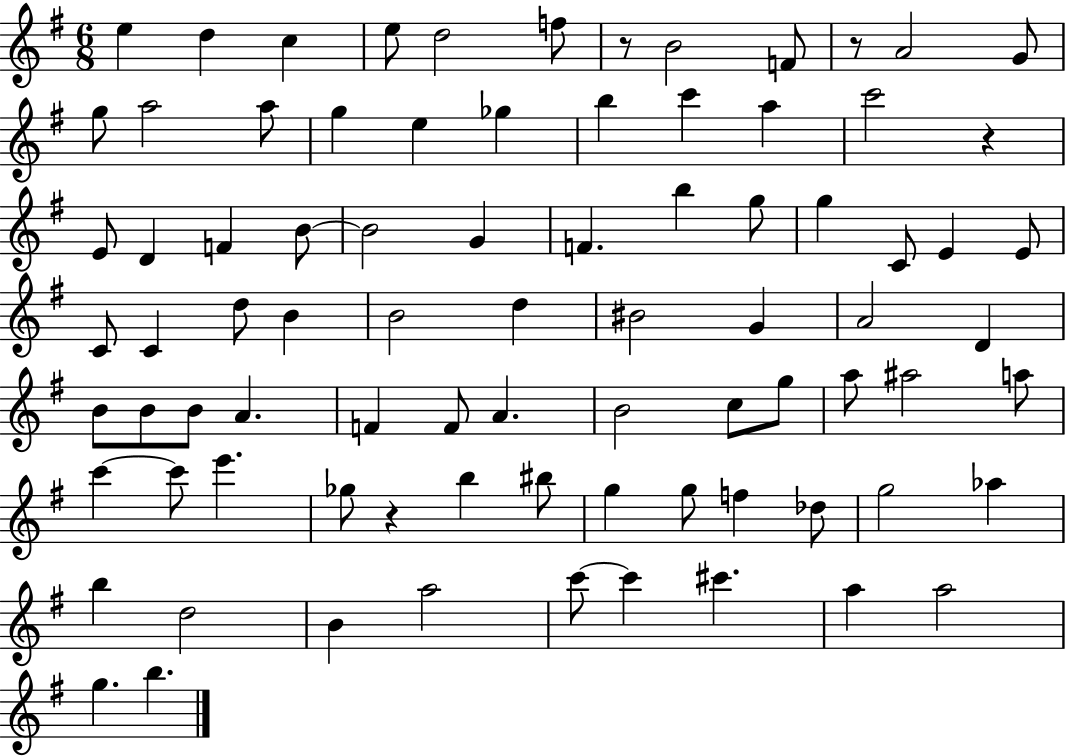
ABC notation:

X:1
T:
M:6/8
L:1/8
K:G
e2 d2 c2 | e d4 =f | z B4 =F | z A4 G |
g a4 a | g2 e2 _g2 | b2 c'2 a2 | c'4 z2 |
E D2 =F2 B- | B4 G2 | =F3 b2 g | g2 C E2 E |
C C2 d B2 | B4 d2 | ^B4 G2 | A4 D2 |
B B B A3 | =F2 =F A3 | B4 c g | a ^a4 =a |
c'2- c' e'3 | _g z2 b2 ^b | g2 g =f2 _d | g4 _a2 |
b2 d4 | B2 a4 | c'- c'2 ^c'3 | a2 a4 |
g3 b3 |]